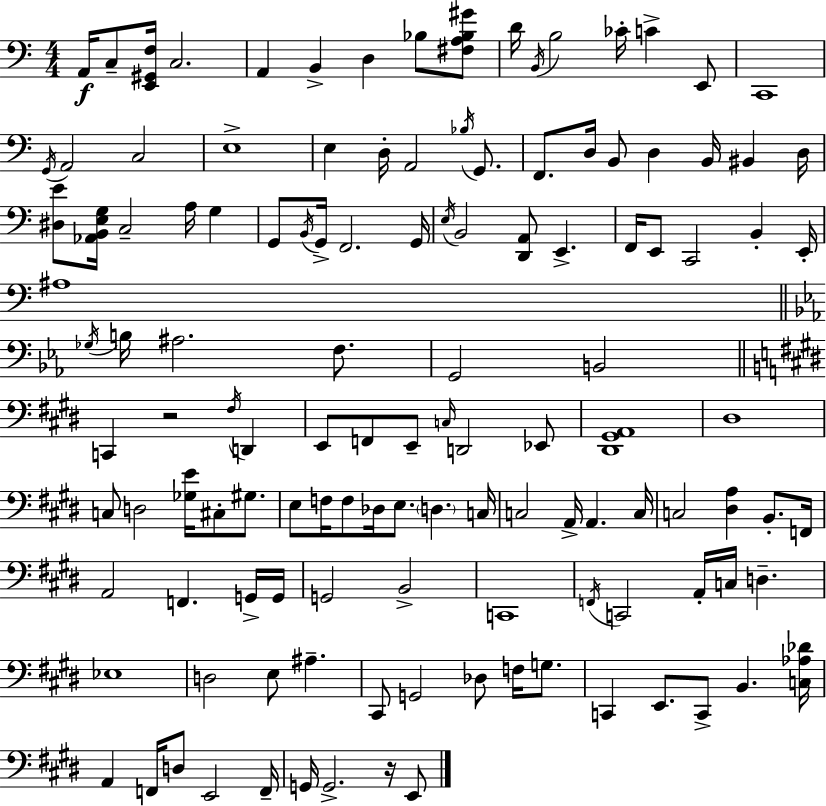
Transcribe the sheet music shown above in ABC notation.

X:1
T:
M:4/4
L:1/8
K:Am clef=bass
!f!A,,/2 !tenuto!C, [E,,^G,,F,]/2 C,6 | A,,2 !accent!B,,2 D,2 _B, [^F,A,_B,^G] | D/2 {/B,,/2} B,4 ._C/2 !accent!=C2 E,, | C,,8 |
{/G,,/2} A,,4 C,4 | !accent!E,8 | E,2 .D,/2 A,,4 {/_B,/2} G,,3/2 | F,,3/2 D,/2 B,, D,2 B,,/2 ^B,,2 D,/2 |
[^D,E] [_A,,B,,E,G,]/2 !tenuto!C,4 =A,/2 G,2 | G,, {/B,,/2} !accent!G,,/2 F,,6 G,,/2 | {/E,/2} B,,4 [D,,A,,] !accent!E,,3 | F,,/2 E,, C,,4 .B,,2 .E,,/2 |
^A,8 ||
K:Eb clef=bass
{/_G,/2} =B,/2 ^A,6 F,3/2 | G,,4 =B,,4 ||
K:E clef=bass
=C,,2 z4 {/F,/2} =D,,2 | E,, =F,, !tenuto!E,, {=C,/2} =D,,4 _E,, | [D,,G,,A,,]8 | D,8 |
=C, =D,4 [_G,E]/2 .^C, ^G,3/2 | E, =F,/2 =F, _D,/2 E,3/2 =D,3 =C,/2 | =C,4 !accent!A,,/2 A,,3 =C,/2 | =C,4 [D,A,]2 .B,,3/2 =F,,/2 |
A,,4 =F,,3 !accent!=G,,/2 =G,,/2 | =G,,4 !accent!B,,4 | =C,,8 | {/=F,,/2} =C,,4 .A,,/2 =C,/2 !tenuto!=D,3 |
_E,8 | =D,4 E, !tenuto!^A,3 | C,, =G,,4 _D, =F,/2 =G,3/2 | =C,,2 E,,3/2 !accent!=C,, B,,3 [=C,_A,_D]/2 |
A,,2 =F,,/2 =D, E,,4 !tenuto!=F,,/2 | =G,,/2 !accent!=G,,6 z/2 E,, |]